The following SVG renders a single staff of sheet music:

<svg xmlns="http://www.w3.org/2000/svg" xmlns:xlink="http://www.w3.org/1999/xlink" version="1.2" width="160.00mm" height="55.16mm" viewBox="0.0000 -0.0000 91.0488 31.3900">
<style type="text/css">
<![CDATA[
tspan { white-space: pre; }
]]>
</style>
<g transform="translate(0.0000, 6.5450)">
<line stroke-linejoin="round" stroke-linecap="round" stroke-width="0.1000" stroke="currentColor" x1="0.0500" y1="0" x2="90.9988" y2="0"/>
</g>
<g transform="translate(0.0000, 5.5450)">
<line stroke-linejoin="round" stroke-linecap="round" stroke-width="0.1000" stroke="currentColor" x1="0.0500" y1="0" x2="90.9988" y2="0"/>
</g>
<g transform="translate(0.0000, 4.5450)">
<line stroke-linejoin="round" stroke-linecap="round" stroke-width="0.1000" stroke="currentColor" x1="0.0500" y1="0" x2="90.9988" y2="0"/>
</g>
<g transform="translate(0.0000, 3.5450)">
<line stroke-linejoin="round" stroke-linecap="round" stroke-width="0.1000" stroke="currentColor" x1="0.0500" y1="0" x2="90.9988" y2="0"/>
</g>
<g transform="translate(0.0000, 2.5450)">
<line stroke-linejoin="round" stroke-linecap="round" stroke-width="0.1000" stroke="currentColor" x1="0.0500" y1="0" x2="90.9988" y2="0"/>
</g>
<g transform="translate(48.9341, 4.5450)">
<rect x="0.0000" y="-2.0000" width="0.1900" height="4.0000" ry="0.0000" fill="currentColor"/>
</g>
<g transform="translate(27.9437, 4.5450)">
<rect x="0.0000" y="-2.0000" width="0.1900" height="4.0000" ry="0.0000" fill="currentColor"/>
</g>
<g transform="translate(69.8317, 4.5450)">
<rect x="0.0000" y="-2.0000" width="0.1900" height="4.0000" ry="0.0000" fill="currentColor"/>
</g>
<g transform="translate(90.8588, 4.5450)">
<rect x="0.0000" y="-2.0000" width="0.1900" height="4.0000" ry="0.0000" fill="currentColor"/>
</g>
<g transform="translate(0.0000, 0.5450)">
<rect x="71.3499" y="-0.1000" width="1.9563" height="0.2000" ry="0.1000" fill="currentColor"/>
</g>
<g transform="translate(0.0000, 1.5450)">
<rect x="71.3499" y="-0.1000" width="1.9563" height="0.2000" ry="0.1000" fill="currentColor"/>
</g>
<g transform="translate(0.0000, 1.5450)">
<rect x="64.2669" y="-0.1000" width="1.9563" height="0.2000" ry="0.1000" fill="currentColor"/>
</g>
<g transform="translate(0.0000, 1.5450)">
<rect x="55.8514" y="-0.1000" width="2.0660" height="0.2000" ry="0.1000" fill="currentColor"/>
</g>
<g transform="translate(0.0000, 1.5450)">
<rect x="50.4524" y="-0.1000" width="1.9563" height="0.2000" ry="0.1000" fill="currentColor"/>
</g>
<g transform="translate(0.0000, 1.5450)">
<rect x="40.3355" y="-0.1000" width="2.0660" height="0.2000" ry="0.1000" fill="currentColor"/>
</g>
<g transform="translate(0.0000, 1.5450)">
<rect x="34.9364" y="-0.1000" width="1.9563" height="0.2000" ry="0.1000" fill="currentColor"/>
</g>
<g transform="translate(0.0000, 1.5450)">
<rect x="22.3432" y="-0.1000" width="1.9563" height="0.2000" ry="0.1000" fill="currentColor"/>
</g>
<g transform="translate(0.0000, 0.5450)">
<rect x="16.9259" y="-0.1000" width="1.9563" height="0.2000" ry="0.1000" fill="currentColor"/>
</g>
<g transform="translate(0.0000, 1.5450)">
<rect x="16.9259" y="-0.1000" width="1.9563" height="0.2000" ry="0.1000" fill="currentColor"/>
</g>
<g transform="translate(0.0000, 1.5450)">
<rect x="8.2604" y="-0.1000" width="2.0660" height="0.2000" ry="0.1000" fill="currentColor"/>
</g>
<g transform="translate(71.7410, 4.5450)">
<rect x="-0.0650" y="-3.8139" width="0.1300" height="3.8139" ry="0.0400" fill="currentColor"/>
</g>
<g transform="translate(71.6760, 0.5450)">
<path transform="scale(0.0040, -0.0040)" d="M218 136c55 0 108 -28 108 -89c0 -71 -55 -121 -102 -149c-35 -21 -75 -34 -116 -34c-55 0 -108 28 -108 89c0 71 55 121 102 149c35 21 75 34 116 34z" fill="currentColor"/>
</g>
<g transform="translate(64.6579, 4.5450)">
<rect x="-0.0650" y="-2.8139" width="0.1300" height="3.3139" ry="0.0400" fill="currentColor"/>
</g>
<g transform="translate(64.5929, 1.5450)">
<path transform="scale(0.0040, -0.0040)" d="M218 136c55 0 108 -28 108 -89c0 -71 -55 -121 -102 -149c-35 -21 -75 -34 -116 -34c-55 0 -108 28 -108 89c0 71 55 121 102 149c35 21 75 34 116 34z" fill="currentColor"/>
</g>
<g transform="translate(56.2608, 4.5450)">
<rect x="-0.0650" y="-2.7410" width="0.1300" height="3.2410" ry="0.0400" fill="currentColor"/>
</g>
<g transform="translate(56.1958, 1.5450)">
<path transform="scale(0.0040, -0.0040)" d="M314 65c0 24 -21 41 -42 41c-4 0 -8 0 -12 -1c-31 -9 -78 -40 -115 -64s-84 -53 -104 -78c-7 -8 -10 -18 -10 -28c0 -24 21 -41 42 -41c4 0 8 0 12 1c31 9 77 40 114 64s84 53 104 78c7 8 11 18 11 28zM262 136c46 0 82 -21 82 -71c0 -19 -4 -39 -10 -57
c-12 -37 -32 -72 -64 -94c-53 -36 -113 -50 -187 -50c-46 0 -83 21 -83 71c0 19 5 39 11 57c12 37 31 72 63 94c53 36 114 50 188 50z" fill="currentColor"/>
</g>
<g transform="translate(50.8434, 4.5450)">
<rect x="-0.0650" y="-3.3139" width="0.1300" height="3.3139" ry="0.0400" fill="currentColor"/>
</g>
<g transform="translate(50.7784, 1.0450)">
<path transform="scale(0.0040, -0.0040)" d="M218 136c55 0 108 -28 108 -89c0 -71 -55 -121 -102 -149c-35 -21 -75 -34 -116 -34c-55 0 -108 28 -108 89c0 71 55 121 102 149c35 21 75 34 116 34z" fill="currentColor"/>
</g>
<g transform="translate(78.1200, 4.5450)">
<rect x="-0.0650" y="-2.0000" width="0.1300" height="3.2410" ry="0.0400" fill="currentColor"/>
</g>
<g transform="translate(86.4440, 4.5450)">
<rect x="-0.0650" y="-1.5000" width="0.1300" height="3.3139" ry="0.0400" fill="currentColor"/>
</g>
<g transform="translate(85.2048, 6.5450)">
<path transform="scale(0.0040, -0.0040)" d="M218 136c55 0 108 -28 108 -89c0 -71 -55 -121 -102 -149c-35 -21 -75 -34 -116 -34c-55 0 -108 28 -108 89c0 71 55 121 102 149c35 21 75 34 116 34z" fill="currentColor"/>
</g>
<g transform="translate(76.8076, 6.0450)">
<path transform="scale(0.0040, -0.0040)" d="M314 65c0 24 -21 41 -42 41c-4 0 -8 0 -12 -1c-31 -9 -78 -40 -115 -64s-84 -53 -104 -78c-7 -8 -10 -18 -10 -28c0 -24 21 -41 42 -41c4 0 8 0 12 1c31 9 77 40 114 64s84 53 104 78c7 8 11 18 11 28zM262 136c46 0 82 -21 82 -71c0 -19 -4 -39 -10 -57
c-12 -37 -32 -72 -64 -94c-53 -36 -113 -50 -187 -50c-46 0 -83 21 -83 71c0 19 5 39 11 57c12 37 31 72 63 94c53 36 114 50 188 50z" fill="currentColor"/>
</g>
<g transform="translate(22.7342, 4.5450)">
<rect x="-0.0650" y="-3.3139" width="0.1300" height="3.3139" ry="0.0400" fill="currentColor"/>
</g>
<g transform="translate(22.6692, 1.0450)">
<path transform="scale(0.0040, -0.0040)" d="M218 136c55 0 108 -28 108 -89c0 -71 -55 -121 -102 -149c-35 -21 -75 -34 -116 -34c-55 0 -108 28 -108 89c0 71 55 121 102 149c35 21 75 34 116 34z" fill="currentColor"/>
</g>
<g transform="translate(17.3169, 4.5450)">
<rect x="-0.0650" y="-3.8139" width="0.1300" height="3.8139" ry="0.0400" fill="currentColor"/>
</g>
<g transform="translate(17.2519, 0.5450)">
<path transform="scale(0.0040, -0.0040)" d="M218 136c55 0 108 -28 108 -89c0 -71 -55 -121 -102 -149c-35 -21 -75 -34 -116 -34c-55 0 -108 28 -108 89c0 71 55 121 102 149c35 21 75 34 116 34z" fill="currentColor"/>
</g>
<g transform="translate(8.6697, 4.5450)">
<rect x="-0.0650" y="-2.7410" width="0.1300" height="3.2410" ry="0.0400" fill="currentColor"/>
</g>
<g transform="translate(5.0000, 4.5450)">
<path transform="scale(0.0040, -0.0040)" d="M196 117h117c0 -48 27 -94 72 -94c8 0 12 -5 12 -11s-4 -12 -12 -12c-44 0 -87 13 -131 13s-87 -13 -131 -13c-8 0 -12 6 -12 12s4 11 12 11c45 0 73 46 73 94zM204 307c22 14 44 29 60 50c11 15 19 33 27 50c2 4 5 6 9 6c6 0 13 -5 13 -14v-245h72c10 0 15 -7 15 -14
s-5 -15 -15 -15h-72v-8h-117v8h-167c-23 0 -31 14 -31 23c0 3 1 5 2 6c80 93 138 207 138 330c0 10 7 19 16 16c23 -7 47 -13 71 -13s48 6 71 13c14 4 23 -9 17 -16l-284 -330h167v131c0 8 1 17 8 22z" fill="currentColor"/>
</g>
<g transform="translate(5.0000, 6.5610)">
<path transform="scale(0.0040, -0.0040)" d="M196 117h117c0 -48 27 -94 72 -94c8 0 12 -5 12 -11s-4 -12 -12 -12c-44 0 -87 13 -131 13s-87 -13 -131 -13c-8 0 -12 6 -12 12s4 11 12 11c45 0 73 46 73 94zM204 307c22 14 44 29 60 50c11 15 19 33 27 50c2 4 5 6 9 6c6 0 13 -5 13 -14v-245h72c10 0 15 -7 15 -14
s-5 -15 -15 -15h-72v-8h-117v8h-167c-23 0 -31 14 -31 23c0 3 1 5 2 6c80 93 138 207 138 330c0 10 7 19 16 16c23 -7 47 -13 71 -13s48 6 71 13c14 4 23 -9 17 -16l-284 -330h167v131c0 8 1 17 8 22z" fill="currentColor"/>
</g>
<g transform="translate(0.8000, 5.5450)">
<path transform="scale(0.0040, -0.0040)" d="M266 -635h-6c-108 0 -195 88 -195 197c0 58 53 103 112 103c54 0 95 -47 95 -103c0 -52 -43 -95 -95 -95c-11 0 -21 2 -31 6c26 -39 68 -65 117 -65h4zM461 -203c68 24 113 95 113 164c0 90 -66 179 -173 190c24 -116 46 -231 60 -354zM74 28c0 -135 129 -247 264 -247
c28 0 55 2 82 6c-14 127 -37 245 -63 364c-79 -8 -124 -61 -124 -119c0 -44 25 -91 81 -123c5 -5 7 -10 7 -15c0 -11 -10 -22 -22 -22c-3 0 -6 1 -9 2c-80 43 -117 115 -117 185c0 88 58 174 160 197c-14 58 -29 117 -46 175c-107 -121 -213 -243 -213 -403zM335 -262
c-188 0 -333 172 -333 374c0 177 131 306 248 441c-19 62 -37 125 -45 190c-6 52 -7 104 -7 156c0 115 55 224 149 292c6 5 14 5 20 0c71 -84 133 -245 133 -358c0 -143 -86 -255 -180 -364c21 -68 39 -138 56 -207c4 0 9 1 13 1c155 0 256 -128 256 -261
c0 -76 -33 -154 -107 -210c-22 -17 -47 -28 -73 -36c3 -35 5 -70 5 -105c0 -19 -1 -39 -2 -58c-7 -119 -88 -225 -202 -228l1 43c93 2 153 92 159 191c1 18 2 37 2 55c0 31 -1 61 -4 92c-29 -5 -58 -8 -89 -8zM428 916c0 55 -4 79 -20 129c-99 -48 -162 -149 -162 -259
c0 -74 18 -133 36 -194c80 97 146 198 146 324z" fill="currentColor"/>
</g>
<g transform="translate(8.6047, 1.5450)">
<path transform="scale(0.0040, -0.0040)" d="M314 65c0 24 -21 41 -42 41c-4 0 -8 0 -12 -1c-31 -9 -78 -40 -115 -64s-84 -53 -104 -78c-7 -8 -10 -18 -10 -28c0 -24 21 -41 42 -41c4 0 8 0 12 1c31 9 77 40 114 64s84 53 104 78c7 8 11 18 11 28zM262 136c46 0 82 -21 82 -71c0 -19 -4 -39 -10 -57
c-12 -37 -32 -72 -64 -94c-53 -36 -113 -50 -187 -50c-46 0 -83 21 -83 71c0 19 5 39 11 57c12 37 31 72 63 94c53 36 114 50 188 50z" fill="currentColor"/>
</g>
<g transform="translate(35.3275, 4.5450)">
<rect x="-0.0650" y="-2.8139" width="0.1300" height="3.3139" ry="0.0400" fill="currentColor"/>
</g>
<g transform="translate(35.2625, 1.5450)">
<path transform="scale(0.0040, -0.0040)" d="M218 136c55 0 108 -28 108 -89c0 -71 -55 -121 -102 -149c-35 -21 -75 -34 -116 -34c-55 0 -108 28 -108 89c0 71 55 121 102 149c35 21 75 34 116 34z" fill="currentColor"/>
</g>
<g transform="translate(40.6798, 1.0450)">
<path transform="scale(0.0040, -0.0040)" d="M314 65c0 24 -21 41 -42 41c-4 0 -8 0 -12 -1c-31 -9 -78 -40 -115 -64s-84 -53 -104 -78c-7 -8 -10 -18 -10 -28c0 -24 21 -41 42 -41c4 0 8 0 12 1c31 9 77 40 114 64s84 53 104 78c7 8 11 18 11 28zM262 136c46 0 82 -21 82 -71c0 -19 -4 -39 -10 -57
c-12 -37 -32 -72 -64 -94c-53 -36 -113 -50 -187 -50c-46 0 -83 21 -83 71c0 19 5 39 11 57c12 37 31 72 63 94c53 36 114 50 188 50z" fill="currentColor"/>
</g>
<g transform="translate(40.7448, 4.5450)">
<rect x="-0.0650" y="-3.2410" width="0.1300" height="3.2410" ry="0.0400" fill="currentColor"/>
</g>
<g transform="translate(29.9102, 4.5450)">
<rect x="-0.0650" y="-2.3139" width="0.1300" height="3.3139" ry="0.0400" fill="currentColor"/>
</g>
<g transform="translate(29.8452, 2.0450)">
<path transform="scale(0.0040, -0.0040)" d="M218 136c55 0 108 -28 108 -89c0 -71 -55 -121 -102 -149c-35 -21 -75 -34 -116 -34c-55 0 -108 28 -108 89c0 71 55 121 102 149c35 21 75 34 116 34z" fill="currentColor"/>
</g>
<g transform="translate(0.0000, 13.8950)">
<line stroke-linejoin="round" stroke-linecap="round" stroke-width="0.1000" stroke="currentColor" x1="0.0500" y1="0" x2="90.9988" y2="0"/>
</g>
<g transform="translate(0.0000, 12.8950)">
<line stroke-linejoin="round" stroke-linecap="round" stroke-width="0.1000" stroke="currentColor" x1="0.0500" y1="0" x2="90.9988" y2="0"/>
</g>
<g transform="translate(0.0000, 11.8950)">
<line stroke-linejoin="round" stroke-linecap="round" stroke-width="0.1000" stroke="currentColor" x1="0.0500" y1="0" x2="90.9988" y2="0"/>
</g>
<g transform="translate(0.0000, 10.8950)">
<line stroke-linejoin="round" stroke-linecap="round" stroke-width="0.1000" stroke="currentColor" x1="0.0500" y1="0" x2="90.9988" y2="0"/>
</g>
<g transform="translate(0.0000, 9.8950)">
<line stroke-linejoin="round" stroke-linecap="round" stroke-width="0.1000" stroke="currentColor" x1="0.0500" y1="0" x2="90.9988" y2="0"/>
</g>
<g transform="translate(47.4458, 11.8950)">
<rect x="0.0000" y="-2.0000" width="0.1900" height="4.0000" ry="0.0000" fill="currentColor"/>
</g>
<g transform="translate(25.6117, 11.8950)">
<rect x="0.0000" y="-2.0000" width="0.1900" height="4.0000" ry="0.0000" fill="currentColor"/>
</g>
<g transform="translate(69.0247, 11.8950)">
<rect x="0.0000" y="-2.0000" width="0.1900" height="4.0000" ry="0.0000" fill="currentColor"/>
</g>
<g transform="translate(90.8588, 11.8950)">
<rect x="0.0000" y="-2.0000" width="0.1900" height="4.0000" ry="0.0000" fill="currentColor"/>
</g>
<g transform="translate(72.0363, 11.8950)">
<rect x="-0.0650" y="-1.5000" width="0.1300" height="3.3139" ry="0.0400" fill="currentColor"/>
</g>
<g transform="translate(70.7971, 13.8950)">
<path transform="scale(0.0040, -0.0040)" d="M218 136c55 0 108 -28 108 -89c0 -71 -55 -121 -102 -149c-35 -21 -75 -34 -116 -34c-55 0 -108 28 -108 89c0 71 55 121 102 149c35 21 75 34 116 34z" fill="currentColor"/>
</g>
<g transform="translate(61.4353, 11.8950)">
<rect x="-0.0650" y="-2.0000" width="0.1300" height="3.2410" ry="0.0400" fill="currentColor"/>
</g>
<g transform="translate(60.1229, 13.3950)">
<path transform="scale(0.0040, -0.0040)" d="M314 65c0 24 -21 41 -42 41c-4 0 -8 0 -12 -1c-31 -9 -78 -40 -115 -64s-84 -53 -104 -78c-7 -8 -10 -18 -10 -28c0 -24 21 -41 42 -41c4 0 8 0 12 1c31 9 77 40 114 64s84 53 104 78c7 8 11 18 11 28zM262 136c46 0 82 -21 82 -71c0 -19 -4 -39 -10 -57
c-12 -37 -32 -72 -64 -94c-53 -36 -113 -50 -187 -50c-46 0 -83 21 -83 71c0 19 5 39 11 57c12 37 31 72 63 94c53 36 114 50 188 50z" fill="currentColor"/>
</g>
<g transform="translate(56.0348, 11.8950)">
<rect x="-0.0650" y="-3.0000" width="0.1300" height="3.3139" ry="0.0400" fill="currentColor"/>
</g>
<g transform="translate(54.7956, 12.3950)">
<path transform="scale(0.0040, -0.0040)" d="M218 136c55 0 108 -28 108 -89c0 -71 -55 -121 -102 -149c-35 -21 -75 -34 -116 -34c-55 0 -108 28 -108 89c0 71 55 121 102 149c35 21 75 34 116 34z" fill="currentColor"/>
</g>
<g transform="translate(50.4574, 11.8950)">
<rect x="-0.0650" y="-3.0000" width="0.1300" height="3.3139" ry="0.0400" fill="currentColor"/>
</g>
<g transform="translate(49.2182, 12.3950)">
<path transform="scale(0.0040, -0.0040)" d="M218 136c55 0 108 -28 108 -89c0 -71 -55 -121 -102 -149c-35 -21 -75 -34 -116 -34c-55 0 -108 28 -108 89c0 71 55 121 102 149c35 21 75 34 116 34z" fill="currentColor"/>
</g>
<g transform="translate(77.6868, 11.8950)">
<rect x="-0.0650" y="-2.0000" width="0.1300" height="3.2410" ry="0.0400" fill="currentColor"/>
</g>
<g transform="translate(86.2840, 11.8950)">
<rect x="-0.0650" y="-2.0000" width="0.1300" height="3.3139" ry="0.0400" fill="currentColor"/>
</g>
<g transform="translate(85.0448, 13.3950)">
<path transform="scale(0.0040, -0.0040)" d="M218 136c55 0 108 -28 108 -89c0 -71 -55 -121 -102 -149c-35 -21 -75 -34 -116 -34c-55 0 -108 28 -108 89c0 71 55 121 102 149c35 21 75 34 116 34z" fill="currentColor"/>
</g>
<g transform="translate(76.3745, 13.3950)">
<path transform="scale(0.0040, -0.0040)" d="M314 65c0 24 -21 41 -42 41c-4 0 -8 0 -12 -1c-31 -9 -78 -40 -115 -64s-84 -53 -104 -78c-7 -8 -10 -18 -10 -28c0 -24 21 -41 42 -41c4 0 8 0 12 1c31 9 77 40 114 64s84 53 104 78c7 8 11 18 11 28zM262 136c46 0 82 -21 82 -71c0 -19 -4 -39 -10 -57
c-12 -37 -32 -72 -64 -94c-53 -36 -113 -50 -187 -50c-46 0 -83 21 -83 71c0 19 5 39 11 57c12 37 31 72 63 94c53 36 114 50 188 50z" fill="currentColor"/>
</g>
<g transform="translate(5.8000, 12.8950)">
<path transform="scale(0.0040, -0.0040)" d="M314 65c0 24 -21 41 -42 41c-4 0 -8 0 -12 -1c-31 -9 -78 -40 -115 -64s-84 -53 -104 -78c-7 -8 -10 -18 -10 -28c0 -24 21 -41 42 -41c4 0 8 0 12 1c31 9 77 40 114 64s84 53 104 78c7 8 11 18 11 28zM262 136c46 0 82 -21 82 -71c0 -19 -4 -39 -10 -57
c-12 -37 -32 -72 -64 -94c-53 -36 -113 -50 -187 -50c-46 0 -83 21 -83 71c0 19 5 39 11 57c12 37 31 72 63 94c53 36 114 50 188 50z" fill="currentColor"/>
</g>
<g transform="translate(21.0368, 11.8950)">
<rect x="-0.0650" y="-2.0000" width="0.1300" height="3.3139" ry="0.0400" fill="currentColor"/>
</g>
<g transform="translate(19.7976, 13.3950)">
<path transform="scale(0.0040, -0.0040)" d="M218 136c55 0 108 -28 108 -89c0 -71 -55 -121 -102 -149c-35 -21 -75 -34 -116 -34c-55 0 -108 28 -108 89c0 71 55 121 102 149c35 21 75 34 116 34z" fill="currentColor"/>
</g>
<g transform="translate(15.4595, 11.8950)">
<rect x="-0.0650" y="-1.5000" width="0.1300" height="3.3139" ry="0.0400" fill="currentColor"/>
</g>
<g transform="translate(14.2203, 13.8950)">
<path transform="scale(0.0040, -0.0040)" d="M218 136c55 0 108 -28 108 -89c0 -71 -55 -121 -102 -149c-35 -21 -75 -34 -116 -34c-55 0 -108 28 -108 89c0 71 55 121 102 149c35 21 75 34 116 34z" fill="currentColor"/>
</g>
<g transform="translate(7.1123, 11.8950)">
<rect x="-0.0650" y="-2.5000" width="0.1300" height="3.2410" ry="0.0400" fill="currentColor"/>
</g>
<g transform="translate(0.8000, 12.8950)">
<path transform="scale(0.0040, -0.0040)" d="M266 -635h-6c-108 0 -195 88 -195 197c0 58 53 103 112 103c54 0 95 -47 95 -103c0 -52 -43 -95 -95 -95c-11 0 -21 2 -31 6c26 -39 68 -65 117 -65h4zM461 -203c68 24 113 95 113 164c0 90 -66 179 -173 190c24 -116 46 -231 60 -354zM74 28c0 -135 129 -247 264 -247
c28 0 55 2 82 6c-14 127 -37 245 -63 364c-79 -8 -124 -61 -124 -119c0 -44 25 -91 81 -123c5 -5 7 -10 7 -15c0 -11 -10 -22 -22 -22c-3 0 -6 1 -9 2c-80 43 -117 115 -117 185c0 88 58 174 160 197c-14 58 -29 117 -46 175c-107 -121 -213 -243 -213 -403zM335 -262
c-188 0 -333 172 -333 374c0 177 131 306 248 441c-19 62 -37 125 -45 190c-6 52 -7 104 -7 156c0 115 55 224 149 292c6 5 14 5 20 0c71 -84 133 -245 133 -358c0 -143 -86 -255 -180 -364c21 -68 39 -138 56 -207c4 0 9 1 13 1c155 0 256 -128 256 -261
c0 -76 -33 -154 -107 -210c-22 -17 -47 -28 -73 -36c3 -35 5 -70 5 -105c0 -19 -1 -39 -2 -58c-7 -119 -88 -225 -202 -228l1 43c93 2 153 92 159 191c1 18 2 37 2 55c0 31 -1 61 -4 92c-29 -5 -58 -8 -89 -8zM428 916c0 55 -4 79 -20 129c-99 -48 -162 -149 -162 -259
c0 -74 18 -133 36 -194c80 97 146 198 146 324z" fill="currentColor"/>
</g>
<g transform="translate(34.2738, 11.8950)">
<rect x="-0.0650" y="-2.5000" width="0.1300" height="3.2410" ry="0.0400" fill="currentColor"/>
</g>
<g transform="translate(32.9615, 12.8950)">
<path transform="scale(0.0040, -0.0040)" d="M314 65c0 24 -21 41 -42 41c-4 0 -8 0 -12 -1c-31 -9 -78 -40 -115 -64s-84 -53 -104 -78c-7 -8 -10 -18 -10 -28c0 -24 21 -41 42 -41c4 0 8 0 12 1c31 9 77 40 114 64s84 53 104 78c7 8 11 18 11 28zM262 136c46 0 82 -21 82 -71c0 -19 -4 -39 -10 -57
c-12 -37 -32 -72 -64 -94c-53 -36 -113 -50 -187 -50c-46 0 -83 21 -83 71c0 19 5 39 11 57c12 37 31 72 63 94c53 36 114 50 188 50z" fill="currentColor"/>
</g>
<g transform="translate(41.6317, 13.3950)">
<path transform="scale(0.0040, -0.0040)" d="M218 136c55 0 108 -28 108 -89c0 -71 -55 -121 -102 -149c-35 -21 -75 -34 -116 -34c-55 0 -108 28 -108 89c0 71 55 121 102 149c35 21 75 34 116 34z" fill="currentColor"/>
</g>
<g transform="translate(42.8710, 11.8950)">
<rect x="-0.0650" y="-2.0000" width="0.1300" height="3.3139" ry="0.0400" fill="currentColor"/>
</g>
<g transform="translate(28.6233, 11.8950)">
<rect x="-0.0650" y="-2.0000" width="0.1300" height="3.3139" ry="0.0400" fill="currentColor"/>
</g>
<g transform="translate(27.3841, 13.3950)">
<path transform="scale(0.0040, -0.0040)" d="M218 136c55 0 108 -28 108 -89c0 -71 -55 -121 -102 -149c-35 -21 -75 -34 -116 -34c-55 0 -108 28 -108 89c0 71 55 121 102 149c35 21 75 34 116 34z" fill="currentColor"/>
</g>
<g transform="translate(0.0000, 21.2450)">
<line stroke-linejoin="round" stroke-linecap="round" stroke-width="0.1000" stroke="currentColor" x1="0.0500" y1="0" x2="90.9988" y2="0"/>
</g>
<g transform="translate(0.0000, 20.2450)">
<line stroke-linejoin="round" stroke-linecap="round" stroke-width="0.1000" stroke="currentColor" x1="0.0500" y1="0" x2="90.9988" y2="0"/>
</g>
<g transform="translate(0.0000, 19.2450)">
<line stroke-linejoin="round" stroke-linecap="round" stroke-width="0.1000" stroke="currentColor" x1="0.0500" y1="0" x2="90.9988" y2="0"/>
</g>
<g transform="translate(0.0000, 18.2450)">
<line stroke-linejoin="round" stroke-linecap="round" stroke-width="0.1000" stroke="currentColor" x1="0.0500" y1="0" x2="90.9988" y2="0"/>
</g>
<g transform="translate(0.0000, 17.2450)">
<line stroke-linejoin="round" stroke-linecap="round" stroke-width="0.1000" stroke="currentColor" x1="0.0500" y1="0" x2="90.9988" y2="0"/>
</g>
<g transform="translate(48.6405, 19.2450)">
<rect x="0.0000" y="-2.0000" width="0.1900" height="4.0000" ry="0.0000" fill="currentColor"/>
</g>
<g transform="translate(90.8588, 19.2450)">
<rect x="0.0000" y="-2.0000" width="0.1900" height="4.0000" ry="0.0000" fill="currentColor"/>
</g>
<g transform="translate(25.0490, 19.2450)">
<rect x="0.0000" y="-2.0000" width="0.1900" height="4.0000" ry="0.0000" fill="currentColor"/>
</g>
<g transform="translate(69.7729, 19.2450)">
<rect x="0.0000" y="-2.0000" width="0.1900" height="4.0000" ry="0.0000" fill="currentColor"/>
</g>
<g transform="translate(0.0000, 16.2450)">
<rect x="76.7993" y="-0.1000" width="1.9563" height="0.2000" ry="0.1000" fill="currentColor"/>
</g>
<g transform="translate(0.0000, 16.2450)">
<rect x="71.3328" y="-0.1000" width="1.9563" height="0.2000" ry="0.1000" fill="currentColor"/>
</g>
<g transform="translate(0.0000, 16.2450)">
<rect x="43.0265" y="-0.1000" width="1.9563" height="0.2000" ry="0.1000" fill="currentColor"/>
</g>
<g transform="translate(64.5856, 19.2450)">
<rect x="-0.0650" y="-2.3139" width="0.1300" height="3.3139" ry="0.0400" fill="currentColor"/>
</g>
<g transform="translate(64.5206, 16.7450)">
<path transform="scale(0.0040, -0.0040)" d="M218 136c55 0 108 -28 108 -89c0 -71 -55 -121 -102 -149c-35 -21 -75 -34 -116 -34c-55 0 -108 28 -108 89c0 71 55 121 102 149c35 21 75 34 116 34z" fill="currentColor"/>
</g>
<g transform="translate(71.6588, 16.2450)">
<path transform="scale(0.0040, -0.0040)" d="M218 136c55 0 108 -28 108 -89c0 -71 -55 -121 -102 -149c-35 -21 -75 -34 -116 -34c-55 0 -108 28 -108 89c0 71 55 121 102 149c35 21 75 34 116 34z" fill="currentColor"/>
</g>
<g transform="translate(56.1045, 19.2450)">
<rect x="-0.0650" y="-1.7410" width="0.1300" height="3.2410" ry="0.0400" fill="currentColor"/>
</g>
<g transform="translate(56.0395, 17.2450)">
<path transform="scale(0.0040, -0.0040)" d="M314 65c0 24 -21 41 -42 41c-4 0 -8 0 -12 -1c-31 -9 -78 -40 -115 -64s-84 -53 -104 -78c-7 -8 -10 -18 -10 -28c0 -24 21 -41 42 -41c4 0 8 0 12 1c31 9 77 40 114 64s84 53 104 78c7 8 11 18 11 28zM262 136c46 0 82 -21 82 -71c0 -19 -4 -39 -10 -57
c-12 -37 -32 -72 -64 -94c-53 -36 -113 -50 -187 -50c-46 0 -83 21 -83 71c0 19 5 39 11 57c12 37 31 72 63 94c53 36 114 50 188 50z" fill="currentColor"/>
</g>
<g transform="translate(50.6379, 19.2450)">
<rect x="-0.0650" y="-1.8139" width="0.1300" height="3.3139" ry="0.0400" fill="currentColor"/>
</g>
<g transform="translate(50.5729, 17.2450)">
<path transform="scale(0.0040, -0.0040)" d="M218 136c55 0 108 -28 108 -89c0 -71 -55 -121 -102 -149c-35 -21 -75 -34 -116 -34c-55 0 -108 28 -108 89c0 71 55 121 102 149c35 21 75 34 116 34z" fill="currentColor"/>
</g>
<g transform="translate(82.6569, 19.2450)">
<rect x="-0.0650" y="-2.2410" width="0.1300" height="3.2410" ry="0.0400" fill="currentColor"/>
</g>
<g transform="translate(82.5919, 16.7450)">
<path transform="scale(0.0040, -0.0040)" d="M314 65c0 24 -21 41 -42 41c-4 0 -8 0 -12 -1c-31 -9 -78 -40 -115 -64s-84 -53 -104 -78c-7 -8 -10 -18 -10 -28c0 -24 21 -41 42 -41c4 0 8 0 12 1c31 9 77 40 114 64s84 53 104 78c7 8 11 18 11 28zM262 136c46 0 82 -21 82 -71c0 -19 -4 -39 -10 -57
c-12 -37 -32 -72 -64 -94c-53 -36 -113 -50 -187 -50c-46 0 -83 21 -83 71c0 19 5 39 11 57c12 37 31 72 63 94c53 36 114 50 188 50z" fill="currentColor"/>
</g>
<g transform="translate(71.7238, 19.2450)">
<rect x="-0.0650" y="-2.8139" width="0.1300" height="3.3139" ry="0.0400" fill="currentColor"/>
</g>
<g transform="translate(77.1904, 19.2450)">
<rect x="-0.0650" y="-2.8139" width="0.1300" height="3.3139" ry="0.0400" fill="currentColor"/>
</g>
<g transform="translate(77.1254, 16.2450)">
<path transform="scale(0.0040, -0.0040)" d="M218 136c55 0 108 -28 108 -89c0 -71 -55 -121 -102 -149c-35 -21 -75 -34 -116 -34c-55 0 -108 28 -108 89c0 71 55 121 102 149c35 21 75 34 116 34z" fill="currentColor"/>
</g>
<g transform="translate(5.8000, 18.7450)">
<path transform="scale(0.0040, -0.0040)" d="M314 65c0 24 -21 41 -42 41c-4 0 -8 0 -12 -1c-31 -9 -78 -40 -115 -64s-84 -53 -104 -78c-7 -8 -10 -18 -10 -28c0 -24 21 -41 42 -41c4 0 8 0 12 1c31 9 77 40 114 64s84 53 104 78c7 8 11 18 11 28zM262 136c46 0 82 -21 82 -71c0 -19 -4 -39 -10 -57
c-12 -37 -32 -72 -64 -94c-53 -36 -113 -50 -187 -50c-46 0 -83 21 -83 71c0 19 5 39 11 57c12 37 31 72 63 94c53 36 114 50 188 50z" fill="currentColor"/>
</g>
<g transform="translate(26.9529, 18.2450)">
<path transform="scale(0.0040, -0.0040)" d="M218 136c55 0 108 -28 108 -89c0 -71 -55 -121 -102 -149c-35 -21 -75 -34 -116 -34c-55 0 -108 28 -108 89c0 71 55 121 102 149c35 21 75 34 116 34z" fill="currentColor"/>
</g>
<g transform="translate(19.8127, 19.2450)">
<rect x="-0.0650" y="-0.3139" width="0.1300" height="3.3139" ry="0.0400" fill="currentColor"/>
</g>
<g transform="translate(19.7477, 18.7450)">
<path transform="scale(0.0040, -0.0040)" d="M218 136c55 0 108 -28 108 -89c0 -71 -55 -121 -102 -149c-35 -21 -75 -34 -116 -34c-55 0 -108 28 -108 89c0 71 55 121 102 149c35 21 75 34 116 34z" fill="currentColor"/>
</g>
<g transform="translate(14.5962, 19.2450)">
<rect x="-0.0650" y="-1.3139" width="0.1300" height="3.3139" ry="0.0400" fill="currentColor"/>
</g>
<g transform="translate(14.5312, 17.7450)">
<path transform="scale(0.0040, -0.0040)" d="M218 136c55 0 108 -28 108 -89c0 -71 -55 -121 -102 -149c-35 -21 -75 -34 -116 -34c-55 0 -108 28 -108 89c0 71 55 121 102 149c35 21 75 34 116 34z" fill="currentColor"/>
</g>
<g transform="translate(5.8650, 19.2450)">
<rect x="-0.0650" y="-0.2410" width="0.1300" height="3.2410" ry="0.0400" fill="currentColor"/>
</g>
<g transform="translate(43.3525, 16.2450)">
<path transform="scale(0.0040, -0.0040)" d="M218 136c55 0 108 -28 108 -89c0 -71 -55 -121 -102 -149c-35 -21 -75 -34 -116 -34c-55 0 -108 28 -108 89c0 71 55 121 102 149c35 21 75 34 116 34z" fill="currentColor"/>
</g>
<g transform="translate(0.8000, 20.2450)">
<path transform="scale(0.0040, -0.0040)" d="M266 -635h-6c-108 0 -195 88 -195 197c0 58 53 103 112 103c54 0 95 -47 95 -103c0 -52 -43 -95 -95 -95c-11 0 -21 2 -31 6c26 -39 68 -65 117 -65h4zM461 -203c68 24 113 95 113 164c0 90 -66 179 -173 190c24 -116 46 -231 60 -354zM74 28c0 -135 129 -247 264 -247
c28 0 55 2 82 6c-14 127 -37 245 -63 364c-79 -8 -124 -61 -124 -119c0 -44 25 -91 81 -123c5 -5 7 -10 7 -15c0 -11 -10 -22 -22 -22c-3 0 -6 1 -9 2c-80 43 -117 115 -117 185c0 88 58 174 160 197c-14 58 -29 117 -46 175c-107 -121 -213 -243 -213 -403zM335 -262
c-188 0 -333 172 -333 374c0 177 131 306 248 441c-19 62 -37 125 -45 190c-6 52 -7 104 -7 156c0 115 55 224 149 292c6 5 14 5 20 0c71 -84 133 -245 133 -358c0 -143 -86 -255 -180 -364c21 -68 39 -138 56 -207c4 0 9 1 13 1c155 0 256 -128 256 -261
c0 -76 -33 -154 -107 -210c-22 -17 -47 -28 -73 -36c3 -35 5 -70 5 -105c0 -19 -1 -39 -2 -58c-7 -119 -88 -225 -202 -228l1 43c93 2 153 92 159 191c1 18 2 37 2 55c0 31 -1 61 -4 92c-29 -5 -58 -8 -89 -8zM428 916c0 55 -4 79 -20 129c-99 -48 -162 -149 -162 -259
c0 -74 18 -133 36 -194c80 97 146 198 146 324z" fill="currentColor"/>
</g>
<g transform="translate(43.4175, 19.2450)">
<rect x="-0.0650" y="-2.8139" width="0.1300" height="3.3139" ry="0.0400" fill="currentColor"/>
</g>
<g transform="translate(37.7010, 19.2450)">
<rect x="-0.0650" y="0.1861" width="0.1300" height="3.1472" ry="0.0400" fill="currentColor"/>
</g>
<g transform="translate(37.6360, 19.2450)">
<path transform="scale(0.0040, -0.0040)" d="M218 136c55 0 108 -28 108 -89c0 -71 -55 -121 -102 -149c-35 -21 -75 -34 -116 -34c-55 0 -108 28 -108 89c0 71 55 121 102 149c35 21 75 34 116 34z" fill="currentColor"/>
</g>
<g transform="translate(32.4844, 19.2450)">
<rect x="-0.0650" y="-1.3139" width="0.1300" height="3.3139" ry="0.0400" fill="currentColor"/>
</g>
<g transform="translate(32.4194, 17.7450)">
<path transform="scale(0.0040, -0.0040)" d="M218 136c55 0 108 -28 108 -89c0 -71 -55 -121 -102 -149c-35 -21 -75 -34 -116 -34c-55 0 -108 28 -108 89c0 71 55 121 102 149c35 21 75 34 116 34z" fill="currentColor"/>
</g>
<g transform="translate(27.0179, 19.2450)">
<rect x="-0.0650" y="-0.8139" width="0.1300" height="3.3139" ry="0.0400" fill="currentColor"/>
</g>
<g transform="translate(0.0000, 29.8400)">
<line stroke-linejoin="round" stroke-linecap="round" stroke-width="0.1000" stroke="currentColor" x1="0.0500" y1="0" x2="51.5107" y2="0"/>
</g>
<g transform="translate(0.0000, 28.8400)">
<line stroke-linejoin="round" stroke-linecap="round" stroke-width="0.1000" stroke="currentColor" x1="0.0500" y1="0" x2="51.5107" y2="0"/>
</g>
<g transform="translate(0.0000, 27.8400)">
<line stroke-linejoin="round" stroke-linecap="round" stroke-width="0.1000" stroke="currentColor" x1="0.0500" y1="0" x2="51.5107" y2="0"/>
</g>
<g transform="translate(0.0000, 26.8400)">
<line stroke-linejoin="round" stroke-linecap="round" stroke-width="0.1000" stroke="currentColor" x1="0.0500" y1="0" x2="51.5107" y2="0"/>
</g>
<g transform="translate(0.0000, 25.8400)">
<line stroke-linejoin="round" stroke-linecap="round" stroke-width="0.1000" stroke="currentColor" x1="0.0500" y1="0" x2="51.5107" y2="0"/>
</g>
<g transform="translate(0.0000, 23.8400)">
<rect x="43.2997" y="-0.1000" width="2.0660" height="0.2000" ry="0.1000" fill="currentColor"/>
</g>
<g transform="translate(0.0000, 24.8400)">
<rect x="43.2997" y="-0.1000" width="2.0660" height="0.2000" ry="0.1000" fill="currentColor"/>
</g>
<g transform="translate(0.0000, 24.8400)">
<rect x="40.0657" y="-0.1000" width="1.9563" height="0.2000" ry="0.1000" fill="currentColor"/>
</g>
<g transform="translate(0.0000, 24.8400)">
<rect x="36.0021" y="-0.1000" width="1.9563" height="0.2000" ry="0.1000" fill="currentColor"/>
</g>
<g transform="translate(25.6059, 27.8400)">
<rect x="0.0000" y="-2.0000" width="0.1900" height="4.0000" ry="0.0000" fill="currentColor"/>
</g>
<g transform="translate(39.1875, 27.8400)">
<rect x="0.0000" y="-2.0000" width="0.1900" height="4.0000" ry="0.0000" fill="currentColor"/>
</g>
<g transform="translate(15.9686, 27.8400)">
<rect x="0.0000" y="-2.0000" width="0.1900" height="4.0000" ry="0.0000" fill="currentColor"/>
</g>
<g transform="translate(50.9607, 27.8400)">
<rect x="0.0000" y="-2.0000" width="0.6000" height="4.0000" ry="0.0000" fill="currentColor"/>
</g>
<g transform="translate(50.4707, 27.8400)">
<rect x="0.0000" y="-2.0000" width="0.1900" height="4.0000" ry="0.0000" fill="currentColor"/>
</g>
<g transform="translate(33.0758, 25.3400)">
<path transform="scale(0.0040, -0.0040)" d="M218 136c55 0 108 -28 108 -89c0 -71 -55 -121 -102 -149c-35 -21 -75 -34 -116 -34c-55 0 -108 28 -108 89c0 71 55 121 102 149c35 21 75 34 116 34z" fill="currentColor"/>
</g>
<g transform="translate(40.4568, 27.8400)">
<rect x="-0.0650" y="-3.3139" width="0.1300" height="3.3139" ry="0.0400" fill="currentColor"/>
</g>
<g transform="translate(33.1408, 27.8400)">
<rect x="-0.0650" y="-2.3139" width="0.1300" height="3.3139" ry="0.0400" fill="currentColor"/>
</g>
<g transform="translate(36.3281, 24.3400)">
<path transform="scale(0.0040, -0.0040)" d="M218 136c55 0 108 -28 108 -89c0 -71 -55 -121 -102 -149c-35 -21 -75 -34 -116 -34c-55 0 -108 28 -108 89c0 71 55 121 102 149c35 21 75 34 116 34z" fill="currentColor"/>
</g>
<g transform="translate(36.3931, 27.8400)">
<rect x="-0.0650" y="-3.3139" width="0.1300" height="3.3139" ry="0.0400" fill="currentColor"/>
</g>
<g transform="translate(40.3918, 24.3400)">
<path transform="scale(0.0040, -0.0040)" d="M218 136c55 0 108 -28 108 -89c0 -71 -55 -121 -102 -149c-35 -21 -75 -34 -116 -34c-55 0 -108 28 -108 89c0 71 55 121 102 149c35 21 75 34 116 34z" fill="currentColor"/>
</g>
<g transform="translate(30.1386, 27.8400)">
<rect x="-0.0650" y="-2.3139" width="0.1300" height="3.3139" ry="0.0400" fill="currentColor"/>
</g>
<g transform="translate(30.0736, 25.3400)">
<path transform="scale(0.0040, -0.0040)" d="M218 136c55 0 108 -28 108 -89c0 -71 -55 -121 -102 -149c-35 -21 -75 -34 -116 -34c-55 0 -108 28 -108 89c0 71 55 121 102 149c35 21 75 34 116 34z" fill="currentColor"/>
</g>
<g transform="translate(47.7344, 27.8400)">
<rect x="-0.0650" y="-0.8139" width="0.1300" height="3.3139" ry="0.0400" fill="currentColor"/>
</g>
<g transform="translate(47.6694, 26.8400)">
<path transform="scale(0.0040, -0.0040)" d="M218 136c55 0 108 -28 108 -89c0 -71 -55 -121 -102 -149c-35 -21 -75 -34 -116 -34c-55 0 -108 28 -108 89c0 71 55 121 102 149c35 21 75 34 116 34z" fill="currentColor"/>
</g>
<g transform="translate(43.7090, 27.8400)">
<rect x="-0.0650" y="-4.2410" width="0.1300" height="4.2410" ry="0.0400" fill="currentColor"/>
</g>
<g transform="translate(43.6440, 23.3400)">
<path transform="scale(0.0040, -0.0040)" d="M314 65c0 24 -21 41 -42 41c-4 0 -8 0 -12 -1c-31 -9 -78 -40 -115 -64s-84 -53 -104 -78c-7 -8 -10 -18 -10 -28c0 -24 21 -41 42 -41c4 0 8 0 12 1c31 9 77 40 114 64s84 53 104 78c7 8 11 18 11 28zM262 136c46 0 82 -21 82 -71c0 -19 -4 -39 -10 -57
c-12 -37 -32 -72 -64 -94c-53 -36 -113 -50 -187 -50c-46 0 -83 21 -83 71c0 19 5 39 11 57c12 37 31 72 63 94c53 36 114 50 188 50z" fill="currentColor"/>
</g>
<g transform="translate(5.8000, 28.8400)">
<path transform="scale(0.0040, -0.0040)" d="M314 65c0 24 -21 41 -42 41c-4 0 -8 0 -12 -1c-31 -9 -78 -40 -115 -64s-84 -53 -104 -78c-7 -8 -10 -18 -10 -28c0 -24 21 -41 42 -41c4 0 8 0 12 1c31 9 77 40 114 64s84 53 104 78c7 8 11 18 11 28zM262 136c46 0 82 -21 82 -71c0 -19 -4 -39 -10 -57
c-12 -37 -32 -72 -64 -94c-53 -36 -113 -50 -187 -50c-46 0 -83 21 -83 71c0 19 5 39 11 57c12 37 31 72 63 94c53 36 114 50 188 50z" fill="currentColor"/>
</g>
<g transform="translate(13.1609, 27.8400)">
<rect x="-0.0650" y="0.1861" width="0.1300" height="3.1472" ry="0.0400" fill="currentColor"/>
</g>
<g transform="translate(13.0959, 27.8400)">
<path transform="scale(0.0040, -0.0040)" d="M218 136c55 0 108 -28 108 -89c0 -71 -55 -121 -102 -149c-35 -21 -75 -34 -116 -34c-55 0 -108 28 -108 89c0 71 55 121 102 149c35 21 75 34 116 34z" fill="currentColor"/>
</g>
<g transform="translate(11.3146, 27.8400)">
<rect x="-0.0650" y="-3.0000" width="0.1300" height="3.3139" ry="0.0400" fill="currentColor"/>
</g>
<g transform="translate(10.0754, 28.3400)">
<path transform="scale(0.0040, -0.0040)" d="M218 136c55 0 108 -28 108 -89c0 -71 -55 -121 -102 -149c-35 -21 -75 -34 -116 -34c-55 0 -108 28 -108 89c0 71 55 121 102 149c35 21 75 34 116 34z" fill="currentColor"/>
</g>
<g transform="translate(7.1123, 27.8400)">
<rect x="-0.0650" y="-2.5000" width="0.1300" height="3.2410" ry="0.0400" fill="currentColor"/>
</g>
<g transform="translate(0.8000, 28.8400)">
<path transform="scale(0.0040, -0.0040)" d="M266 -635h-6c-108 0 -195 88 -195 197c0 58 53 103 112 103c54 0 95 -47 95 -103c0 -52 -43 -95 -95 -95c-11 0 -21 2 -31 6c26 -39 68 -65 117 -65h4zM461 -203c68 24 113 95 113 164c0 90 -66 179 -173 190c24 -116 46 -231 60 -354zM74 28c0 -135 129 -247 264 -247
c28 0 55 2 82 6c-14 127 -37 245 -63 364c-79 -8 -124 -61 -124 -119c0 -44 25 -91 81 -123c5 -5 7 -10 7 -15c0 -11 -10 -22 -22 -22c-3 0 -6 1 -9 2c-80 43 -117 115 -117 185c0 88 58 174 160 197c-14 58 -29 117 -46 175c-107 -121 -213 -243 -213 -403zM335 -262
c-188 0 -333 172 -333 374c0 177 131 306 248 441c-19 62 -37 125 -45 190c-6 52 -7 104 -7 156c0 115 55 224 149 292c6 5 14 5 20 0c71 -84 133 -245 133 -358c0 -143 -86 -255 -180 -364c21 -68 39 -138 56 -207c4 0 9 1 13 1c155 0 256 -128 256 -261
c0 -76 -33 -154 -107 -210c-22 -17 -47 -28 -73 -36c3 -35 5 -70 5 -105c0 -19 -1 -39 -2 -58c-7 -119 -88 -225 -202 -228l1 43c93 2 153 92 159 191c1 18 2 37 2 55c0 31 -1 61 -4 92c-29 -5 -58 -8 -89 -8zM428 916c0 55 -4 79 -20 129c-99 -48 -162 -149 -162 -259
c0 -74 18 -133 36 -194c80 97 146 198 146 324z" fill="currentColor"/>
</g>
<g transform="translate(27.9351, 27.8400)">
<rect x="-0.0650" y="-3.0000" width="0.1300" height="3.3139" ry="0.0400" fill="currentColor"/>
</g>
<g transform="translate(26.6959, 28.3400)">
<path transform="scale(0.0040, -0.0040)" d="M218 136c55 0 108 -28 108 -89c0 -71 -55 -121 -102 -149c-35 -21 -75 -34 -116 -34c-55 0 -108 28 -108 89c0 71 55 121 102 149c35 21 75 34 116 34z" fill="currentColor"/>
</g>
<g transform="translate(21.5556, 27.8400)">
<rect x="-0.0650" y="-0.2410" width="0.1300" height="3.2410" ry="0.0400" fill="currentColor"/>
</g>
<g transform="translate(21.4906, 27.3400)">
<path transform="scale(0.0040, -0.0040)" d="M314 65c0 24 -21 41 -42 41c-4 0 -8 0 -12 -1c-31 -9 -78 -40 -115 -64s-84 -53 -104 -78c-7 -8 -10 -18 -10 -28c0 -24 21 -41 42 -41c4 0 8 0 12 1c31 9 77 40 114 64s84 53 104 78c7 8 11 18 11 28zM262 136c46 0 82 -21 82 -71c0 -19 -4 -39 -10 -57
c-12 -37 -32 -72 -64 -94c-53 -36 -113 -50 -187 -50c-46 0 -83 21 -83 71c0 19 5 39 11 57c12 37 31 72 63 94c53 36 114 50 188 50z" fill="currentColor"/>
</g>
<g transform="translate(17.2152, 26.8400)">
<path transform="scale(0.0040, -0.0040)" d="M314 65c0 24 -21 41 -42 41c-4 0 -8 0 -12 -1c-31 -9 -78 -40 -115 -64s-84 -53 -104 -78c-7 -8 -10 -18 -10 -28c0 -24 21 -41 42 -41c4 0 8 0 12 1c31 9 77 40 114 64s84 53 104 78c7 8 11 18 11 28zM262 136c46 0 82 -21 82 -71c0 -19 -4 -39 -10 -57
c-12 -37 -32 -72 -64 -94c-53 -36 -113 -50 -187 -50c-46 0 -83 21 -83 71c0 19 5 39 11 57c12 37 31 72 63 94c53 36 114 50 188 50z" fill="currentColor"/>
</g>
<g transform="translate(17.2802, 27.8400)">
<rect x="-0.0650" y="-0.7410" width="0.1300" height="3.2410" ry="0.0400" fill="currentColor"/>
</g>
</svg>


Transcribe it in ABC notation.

X:1
T:
M:4/4
L:1/8
K:C
a4 c'2 b2 | g2 a2 b4 | b2 a4 a2 | c'2 F4 E2 |
G4 E2 F2 | F2 G4 F2 | A2 A2 F4 | E2 F4 F2 |
c4 e2 c2 | d2 e2 B2 a2 | f2 f4 g2 | a2 a2 g4 |
G4 A2 B2 | d4 c4 | A2 g2 g2 b2 | b2 d'4 d2 |]